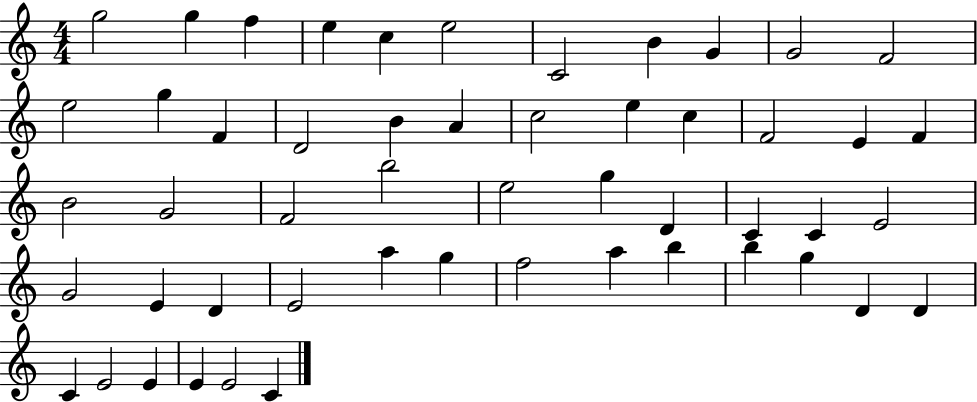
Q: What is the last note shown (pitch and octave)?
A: C4